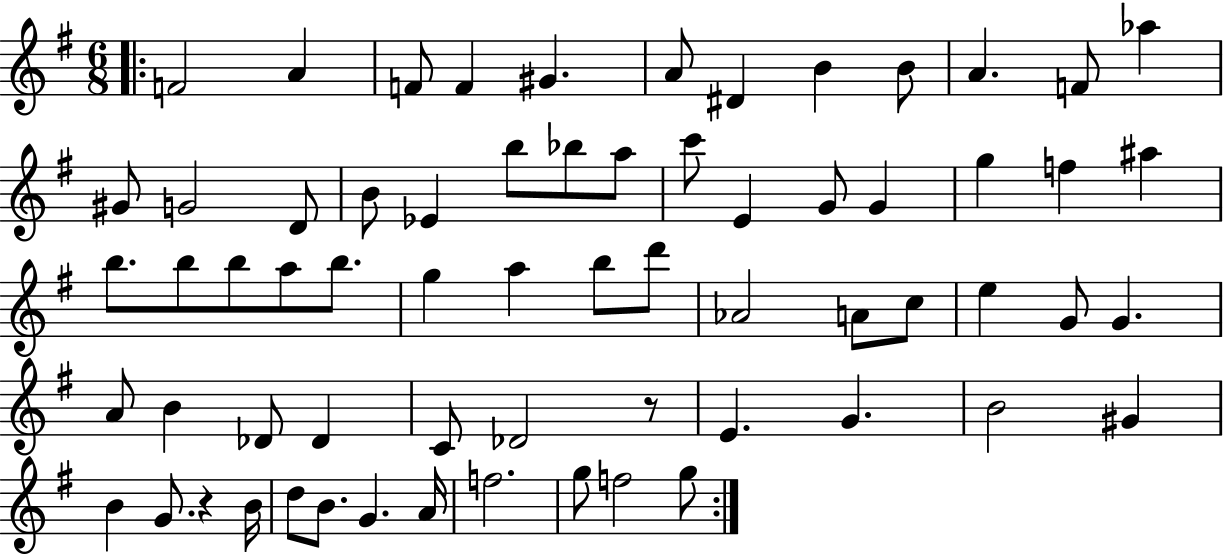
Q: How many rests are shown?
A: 2